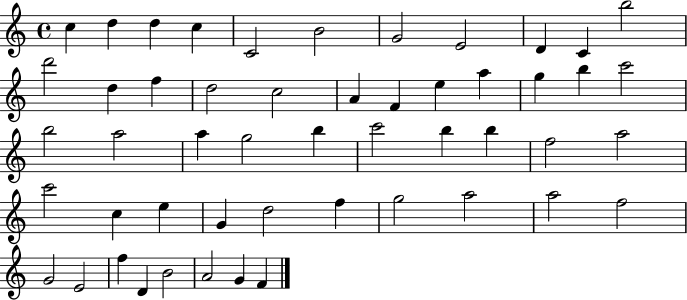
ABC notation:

X:1
T:
M:C
L:1/8
K:C
c2 d2 d2 c2 | C4 B4 | G4 E4 | D2 C2 b4 |
d'4 d2 f2 | d4 c4 | A2 F2 e2 a2 | g2 b2 c'4 |
b4 a4 | a2 g4 b2 | c'4 b2 b2 | f4 a4 |
c'4 c2 e2 | G2 d4 f2 | g4 a4 | a4 f4 |
G4 E4 | f2 D2 B4 | A4 G2 F2 |]